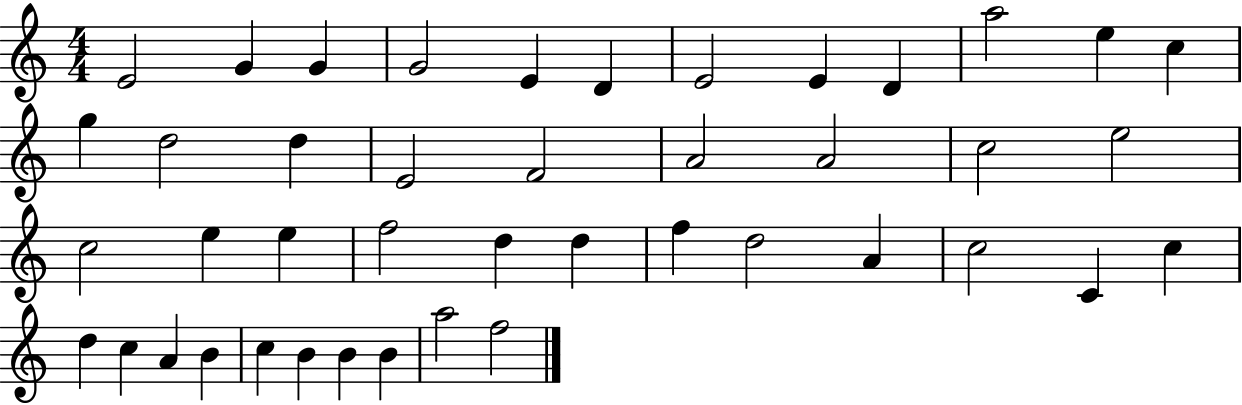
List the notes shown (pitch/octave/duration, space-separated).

E4/h G4/q G4/q G4/h E4/q D4/q E4/h E4/q D4/q A5/h E5/q C5/q G5/q D5/h D5/q E4/h F4/h A4/h A4/h C5/h E5/h C5/h E5/q E5/q F5/h D5/q D5/q F5/q D5/h A4/q C5/h C4/q C5/q D5/q C5/q A4/q B4/q C5/q B4/q B4/q B4/q A5/h F5/h